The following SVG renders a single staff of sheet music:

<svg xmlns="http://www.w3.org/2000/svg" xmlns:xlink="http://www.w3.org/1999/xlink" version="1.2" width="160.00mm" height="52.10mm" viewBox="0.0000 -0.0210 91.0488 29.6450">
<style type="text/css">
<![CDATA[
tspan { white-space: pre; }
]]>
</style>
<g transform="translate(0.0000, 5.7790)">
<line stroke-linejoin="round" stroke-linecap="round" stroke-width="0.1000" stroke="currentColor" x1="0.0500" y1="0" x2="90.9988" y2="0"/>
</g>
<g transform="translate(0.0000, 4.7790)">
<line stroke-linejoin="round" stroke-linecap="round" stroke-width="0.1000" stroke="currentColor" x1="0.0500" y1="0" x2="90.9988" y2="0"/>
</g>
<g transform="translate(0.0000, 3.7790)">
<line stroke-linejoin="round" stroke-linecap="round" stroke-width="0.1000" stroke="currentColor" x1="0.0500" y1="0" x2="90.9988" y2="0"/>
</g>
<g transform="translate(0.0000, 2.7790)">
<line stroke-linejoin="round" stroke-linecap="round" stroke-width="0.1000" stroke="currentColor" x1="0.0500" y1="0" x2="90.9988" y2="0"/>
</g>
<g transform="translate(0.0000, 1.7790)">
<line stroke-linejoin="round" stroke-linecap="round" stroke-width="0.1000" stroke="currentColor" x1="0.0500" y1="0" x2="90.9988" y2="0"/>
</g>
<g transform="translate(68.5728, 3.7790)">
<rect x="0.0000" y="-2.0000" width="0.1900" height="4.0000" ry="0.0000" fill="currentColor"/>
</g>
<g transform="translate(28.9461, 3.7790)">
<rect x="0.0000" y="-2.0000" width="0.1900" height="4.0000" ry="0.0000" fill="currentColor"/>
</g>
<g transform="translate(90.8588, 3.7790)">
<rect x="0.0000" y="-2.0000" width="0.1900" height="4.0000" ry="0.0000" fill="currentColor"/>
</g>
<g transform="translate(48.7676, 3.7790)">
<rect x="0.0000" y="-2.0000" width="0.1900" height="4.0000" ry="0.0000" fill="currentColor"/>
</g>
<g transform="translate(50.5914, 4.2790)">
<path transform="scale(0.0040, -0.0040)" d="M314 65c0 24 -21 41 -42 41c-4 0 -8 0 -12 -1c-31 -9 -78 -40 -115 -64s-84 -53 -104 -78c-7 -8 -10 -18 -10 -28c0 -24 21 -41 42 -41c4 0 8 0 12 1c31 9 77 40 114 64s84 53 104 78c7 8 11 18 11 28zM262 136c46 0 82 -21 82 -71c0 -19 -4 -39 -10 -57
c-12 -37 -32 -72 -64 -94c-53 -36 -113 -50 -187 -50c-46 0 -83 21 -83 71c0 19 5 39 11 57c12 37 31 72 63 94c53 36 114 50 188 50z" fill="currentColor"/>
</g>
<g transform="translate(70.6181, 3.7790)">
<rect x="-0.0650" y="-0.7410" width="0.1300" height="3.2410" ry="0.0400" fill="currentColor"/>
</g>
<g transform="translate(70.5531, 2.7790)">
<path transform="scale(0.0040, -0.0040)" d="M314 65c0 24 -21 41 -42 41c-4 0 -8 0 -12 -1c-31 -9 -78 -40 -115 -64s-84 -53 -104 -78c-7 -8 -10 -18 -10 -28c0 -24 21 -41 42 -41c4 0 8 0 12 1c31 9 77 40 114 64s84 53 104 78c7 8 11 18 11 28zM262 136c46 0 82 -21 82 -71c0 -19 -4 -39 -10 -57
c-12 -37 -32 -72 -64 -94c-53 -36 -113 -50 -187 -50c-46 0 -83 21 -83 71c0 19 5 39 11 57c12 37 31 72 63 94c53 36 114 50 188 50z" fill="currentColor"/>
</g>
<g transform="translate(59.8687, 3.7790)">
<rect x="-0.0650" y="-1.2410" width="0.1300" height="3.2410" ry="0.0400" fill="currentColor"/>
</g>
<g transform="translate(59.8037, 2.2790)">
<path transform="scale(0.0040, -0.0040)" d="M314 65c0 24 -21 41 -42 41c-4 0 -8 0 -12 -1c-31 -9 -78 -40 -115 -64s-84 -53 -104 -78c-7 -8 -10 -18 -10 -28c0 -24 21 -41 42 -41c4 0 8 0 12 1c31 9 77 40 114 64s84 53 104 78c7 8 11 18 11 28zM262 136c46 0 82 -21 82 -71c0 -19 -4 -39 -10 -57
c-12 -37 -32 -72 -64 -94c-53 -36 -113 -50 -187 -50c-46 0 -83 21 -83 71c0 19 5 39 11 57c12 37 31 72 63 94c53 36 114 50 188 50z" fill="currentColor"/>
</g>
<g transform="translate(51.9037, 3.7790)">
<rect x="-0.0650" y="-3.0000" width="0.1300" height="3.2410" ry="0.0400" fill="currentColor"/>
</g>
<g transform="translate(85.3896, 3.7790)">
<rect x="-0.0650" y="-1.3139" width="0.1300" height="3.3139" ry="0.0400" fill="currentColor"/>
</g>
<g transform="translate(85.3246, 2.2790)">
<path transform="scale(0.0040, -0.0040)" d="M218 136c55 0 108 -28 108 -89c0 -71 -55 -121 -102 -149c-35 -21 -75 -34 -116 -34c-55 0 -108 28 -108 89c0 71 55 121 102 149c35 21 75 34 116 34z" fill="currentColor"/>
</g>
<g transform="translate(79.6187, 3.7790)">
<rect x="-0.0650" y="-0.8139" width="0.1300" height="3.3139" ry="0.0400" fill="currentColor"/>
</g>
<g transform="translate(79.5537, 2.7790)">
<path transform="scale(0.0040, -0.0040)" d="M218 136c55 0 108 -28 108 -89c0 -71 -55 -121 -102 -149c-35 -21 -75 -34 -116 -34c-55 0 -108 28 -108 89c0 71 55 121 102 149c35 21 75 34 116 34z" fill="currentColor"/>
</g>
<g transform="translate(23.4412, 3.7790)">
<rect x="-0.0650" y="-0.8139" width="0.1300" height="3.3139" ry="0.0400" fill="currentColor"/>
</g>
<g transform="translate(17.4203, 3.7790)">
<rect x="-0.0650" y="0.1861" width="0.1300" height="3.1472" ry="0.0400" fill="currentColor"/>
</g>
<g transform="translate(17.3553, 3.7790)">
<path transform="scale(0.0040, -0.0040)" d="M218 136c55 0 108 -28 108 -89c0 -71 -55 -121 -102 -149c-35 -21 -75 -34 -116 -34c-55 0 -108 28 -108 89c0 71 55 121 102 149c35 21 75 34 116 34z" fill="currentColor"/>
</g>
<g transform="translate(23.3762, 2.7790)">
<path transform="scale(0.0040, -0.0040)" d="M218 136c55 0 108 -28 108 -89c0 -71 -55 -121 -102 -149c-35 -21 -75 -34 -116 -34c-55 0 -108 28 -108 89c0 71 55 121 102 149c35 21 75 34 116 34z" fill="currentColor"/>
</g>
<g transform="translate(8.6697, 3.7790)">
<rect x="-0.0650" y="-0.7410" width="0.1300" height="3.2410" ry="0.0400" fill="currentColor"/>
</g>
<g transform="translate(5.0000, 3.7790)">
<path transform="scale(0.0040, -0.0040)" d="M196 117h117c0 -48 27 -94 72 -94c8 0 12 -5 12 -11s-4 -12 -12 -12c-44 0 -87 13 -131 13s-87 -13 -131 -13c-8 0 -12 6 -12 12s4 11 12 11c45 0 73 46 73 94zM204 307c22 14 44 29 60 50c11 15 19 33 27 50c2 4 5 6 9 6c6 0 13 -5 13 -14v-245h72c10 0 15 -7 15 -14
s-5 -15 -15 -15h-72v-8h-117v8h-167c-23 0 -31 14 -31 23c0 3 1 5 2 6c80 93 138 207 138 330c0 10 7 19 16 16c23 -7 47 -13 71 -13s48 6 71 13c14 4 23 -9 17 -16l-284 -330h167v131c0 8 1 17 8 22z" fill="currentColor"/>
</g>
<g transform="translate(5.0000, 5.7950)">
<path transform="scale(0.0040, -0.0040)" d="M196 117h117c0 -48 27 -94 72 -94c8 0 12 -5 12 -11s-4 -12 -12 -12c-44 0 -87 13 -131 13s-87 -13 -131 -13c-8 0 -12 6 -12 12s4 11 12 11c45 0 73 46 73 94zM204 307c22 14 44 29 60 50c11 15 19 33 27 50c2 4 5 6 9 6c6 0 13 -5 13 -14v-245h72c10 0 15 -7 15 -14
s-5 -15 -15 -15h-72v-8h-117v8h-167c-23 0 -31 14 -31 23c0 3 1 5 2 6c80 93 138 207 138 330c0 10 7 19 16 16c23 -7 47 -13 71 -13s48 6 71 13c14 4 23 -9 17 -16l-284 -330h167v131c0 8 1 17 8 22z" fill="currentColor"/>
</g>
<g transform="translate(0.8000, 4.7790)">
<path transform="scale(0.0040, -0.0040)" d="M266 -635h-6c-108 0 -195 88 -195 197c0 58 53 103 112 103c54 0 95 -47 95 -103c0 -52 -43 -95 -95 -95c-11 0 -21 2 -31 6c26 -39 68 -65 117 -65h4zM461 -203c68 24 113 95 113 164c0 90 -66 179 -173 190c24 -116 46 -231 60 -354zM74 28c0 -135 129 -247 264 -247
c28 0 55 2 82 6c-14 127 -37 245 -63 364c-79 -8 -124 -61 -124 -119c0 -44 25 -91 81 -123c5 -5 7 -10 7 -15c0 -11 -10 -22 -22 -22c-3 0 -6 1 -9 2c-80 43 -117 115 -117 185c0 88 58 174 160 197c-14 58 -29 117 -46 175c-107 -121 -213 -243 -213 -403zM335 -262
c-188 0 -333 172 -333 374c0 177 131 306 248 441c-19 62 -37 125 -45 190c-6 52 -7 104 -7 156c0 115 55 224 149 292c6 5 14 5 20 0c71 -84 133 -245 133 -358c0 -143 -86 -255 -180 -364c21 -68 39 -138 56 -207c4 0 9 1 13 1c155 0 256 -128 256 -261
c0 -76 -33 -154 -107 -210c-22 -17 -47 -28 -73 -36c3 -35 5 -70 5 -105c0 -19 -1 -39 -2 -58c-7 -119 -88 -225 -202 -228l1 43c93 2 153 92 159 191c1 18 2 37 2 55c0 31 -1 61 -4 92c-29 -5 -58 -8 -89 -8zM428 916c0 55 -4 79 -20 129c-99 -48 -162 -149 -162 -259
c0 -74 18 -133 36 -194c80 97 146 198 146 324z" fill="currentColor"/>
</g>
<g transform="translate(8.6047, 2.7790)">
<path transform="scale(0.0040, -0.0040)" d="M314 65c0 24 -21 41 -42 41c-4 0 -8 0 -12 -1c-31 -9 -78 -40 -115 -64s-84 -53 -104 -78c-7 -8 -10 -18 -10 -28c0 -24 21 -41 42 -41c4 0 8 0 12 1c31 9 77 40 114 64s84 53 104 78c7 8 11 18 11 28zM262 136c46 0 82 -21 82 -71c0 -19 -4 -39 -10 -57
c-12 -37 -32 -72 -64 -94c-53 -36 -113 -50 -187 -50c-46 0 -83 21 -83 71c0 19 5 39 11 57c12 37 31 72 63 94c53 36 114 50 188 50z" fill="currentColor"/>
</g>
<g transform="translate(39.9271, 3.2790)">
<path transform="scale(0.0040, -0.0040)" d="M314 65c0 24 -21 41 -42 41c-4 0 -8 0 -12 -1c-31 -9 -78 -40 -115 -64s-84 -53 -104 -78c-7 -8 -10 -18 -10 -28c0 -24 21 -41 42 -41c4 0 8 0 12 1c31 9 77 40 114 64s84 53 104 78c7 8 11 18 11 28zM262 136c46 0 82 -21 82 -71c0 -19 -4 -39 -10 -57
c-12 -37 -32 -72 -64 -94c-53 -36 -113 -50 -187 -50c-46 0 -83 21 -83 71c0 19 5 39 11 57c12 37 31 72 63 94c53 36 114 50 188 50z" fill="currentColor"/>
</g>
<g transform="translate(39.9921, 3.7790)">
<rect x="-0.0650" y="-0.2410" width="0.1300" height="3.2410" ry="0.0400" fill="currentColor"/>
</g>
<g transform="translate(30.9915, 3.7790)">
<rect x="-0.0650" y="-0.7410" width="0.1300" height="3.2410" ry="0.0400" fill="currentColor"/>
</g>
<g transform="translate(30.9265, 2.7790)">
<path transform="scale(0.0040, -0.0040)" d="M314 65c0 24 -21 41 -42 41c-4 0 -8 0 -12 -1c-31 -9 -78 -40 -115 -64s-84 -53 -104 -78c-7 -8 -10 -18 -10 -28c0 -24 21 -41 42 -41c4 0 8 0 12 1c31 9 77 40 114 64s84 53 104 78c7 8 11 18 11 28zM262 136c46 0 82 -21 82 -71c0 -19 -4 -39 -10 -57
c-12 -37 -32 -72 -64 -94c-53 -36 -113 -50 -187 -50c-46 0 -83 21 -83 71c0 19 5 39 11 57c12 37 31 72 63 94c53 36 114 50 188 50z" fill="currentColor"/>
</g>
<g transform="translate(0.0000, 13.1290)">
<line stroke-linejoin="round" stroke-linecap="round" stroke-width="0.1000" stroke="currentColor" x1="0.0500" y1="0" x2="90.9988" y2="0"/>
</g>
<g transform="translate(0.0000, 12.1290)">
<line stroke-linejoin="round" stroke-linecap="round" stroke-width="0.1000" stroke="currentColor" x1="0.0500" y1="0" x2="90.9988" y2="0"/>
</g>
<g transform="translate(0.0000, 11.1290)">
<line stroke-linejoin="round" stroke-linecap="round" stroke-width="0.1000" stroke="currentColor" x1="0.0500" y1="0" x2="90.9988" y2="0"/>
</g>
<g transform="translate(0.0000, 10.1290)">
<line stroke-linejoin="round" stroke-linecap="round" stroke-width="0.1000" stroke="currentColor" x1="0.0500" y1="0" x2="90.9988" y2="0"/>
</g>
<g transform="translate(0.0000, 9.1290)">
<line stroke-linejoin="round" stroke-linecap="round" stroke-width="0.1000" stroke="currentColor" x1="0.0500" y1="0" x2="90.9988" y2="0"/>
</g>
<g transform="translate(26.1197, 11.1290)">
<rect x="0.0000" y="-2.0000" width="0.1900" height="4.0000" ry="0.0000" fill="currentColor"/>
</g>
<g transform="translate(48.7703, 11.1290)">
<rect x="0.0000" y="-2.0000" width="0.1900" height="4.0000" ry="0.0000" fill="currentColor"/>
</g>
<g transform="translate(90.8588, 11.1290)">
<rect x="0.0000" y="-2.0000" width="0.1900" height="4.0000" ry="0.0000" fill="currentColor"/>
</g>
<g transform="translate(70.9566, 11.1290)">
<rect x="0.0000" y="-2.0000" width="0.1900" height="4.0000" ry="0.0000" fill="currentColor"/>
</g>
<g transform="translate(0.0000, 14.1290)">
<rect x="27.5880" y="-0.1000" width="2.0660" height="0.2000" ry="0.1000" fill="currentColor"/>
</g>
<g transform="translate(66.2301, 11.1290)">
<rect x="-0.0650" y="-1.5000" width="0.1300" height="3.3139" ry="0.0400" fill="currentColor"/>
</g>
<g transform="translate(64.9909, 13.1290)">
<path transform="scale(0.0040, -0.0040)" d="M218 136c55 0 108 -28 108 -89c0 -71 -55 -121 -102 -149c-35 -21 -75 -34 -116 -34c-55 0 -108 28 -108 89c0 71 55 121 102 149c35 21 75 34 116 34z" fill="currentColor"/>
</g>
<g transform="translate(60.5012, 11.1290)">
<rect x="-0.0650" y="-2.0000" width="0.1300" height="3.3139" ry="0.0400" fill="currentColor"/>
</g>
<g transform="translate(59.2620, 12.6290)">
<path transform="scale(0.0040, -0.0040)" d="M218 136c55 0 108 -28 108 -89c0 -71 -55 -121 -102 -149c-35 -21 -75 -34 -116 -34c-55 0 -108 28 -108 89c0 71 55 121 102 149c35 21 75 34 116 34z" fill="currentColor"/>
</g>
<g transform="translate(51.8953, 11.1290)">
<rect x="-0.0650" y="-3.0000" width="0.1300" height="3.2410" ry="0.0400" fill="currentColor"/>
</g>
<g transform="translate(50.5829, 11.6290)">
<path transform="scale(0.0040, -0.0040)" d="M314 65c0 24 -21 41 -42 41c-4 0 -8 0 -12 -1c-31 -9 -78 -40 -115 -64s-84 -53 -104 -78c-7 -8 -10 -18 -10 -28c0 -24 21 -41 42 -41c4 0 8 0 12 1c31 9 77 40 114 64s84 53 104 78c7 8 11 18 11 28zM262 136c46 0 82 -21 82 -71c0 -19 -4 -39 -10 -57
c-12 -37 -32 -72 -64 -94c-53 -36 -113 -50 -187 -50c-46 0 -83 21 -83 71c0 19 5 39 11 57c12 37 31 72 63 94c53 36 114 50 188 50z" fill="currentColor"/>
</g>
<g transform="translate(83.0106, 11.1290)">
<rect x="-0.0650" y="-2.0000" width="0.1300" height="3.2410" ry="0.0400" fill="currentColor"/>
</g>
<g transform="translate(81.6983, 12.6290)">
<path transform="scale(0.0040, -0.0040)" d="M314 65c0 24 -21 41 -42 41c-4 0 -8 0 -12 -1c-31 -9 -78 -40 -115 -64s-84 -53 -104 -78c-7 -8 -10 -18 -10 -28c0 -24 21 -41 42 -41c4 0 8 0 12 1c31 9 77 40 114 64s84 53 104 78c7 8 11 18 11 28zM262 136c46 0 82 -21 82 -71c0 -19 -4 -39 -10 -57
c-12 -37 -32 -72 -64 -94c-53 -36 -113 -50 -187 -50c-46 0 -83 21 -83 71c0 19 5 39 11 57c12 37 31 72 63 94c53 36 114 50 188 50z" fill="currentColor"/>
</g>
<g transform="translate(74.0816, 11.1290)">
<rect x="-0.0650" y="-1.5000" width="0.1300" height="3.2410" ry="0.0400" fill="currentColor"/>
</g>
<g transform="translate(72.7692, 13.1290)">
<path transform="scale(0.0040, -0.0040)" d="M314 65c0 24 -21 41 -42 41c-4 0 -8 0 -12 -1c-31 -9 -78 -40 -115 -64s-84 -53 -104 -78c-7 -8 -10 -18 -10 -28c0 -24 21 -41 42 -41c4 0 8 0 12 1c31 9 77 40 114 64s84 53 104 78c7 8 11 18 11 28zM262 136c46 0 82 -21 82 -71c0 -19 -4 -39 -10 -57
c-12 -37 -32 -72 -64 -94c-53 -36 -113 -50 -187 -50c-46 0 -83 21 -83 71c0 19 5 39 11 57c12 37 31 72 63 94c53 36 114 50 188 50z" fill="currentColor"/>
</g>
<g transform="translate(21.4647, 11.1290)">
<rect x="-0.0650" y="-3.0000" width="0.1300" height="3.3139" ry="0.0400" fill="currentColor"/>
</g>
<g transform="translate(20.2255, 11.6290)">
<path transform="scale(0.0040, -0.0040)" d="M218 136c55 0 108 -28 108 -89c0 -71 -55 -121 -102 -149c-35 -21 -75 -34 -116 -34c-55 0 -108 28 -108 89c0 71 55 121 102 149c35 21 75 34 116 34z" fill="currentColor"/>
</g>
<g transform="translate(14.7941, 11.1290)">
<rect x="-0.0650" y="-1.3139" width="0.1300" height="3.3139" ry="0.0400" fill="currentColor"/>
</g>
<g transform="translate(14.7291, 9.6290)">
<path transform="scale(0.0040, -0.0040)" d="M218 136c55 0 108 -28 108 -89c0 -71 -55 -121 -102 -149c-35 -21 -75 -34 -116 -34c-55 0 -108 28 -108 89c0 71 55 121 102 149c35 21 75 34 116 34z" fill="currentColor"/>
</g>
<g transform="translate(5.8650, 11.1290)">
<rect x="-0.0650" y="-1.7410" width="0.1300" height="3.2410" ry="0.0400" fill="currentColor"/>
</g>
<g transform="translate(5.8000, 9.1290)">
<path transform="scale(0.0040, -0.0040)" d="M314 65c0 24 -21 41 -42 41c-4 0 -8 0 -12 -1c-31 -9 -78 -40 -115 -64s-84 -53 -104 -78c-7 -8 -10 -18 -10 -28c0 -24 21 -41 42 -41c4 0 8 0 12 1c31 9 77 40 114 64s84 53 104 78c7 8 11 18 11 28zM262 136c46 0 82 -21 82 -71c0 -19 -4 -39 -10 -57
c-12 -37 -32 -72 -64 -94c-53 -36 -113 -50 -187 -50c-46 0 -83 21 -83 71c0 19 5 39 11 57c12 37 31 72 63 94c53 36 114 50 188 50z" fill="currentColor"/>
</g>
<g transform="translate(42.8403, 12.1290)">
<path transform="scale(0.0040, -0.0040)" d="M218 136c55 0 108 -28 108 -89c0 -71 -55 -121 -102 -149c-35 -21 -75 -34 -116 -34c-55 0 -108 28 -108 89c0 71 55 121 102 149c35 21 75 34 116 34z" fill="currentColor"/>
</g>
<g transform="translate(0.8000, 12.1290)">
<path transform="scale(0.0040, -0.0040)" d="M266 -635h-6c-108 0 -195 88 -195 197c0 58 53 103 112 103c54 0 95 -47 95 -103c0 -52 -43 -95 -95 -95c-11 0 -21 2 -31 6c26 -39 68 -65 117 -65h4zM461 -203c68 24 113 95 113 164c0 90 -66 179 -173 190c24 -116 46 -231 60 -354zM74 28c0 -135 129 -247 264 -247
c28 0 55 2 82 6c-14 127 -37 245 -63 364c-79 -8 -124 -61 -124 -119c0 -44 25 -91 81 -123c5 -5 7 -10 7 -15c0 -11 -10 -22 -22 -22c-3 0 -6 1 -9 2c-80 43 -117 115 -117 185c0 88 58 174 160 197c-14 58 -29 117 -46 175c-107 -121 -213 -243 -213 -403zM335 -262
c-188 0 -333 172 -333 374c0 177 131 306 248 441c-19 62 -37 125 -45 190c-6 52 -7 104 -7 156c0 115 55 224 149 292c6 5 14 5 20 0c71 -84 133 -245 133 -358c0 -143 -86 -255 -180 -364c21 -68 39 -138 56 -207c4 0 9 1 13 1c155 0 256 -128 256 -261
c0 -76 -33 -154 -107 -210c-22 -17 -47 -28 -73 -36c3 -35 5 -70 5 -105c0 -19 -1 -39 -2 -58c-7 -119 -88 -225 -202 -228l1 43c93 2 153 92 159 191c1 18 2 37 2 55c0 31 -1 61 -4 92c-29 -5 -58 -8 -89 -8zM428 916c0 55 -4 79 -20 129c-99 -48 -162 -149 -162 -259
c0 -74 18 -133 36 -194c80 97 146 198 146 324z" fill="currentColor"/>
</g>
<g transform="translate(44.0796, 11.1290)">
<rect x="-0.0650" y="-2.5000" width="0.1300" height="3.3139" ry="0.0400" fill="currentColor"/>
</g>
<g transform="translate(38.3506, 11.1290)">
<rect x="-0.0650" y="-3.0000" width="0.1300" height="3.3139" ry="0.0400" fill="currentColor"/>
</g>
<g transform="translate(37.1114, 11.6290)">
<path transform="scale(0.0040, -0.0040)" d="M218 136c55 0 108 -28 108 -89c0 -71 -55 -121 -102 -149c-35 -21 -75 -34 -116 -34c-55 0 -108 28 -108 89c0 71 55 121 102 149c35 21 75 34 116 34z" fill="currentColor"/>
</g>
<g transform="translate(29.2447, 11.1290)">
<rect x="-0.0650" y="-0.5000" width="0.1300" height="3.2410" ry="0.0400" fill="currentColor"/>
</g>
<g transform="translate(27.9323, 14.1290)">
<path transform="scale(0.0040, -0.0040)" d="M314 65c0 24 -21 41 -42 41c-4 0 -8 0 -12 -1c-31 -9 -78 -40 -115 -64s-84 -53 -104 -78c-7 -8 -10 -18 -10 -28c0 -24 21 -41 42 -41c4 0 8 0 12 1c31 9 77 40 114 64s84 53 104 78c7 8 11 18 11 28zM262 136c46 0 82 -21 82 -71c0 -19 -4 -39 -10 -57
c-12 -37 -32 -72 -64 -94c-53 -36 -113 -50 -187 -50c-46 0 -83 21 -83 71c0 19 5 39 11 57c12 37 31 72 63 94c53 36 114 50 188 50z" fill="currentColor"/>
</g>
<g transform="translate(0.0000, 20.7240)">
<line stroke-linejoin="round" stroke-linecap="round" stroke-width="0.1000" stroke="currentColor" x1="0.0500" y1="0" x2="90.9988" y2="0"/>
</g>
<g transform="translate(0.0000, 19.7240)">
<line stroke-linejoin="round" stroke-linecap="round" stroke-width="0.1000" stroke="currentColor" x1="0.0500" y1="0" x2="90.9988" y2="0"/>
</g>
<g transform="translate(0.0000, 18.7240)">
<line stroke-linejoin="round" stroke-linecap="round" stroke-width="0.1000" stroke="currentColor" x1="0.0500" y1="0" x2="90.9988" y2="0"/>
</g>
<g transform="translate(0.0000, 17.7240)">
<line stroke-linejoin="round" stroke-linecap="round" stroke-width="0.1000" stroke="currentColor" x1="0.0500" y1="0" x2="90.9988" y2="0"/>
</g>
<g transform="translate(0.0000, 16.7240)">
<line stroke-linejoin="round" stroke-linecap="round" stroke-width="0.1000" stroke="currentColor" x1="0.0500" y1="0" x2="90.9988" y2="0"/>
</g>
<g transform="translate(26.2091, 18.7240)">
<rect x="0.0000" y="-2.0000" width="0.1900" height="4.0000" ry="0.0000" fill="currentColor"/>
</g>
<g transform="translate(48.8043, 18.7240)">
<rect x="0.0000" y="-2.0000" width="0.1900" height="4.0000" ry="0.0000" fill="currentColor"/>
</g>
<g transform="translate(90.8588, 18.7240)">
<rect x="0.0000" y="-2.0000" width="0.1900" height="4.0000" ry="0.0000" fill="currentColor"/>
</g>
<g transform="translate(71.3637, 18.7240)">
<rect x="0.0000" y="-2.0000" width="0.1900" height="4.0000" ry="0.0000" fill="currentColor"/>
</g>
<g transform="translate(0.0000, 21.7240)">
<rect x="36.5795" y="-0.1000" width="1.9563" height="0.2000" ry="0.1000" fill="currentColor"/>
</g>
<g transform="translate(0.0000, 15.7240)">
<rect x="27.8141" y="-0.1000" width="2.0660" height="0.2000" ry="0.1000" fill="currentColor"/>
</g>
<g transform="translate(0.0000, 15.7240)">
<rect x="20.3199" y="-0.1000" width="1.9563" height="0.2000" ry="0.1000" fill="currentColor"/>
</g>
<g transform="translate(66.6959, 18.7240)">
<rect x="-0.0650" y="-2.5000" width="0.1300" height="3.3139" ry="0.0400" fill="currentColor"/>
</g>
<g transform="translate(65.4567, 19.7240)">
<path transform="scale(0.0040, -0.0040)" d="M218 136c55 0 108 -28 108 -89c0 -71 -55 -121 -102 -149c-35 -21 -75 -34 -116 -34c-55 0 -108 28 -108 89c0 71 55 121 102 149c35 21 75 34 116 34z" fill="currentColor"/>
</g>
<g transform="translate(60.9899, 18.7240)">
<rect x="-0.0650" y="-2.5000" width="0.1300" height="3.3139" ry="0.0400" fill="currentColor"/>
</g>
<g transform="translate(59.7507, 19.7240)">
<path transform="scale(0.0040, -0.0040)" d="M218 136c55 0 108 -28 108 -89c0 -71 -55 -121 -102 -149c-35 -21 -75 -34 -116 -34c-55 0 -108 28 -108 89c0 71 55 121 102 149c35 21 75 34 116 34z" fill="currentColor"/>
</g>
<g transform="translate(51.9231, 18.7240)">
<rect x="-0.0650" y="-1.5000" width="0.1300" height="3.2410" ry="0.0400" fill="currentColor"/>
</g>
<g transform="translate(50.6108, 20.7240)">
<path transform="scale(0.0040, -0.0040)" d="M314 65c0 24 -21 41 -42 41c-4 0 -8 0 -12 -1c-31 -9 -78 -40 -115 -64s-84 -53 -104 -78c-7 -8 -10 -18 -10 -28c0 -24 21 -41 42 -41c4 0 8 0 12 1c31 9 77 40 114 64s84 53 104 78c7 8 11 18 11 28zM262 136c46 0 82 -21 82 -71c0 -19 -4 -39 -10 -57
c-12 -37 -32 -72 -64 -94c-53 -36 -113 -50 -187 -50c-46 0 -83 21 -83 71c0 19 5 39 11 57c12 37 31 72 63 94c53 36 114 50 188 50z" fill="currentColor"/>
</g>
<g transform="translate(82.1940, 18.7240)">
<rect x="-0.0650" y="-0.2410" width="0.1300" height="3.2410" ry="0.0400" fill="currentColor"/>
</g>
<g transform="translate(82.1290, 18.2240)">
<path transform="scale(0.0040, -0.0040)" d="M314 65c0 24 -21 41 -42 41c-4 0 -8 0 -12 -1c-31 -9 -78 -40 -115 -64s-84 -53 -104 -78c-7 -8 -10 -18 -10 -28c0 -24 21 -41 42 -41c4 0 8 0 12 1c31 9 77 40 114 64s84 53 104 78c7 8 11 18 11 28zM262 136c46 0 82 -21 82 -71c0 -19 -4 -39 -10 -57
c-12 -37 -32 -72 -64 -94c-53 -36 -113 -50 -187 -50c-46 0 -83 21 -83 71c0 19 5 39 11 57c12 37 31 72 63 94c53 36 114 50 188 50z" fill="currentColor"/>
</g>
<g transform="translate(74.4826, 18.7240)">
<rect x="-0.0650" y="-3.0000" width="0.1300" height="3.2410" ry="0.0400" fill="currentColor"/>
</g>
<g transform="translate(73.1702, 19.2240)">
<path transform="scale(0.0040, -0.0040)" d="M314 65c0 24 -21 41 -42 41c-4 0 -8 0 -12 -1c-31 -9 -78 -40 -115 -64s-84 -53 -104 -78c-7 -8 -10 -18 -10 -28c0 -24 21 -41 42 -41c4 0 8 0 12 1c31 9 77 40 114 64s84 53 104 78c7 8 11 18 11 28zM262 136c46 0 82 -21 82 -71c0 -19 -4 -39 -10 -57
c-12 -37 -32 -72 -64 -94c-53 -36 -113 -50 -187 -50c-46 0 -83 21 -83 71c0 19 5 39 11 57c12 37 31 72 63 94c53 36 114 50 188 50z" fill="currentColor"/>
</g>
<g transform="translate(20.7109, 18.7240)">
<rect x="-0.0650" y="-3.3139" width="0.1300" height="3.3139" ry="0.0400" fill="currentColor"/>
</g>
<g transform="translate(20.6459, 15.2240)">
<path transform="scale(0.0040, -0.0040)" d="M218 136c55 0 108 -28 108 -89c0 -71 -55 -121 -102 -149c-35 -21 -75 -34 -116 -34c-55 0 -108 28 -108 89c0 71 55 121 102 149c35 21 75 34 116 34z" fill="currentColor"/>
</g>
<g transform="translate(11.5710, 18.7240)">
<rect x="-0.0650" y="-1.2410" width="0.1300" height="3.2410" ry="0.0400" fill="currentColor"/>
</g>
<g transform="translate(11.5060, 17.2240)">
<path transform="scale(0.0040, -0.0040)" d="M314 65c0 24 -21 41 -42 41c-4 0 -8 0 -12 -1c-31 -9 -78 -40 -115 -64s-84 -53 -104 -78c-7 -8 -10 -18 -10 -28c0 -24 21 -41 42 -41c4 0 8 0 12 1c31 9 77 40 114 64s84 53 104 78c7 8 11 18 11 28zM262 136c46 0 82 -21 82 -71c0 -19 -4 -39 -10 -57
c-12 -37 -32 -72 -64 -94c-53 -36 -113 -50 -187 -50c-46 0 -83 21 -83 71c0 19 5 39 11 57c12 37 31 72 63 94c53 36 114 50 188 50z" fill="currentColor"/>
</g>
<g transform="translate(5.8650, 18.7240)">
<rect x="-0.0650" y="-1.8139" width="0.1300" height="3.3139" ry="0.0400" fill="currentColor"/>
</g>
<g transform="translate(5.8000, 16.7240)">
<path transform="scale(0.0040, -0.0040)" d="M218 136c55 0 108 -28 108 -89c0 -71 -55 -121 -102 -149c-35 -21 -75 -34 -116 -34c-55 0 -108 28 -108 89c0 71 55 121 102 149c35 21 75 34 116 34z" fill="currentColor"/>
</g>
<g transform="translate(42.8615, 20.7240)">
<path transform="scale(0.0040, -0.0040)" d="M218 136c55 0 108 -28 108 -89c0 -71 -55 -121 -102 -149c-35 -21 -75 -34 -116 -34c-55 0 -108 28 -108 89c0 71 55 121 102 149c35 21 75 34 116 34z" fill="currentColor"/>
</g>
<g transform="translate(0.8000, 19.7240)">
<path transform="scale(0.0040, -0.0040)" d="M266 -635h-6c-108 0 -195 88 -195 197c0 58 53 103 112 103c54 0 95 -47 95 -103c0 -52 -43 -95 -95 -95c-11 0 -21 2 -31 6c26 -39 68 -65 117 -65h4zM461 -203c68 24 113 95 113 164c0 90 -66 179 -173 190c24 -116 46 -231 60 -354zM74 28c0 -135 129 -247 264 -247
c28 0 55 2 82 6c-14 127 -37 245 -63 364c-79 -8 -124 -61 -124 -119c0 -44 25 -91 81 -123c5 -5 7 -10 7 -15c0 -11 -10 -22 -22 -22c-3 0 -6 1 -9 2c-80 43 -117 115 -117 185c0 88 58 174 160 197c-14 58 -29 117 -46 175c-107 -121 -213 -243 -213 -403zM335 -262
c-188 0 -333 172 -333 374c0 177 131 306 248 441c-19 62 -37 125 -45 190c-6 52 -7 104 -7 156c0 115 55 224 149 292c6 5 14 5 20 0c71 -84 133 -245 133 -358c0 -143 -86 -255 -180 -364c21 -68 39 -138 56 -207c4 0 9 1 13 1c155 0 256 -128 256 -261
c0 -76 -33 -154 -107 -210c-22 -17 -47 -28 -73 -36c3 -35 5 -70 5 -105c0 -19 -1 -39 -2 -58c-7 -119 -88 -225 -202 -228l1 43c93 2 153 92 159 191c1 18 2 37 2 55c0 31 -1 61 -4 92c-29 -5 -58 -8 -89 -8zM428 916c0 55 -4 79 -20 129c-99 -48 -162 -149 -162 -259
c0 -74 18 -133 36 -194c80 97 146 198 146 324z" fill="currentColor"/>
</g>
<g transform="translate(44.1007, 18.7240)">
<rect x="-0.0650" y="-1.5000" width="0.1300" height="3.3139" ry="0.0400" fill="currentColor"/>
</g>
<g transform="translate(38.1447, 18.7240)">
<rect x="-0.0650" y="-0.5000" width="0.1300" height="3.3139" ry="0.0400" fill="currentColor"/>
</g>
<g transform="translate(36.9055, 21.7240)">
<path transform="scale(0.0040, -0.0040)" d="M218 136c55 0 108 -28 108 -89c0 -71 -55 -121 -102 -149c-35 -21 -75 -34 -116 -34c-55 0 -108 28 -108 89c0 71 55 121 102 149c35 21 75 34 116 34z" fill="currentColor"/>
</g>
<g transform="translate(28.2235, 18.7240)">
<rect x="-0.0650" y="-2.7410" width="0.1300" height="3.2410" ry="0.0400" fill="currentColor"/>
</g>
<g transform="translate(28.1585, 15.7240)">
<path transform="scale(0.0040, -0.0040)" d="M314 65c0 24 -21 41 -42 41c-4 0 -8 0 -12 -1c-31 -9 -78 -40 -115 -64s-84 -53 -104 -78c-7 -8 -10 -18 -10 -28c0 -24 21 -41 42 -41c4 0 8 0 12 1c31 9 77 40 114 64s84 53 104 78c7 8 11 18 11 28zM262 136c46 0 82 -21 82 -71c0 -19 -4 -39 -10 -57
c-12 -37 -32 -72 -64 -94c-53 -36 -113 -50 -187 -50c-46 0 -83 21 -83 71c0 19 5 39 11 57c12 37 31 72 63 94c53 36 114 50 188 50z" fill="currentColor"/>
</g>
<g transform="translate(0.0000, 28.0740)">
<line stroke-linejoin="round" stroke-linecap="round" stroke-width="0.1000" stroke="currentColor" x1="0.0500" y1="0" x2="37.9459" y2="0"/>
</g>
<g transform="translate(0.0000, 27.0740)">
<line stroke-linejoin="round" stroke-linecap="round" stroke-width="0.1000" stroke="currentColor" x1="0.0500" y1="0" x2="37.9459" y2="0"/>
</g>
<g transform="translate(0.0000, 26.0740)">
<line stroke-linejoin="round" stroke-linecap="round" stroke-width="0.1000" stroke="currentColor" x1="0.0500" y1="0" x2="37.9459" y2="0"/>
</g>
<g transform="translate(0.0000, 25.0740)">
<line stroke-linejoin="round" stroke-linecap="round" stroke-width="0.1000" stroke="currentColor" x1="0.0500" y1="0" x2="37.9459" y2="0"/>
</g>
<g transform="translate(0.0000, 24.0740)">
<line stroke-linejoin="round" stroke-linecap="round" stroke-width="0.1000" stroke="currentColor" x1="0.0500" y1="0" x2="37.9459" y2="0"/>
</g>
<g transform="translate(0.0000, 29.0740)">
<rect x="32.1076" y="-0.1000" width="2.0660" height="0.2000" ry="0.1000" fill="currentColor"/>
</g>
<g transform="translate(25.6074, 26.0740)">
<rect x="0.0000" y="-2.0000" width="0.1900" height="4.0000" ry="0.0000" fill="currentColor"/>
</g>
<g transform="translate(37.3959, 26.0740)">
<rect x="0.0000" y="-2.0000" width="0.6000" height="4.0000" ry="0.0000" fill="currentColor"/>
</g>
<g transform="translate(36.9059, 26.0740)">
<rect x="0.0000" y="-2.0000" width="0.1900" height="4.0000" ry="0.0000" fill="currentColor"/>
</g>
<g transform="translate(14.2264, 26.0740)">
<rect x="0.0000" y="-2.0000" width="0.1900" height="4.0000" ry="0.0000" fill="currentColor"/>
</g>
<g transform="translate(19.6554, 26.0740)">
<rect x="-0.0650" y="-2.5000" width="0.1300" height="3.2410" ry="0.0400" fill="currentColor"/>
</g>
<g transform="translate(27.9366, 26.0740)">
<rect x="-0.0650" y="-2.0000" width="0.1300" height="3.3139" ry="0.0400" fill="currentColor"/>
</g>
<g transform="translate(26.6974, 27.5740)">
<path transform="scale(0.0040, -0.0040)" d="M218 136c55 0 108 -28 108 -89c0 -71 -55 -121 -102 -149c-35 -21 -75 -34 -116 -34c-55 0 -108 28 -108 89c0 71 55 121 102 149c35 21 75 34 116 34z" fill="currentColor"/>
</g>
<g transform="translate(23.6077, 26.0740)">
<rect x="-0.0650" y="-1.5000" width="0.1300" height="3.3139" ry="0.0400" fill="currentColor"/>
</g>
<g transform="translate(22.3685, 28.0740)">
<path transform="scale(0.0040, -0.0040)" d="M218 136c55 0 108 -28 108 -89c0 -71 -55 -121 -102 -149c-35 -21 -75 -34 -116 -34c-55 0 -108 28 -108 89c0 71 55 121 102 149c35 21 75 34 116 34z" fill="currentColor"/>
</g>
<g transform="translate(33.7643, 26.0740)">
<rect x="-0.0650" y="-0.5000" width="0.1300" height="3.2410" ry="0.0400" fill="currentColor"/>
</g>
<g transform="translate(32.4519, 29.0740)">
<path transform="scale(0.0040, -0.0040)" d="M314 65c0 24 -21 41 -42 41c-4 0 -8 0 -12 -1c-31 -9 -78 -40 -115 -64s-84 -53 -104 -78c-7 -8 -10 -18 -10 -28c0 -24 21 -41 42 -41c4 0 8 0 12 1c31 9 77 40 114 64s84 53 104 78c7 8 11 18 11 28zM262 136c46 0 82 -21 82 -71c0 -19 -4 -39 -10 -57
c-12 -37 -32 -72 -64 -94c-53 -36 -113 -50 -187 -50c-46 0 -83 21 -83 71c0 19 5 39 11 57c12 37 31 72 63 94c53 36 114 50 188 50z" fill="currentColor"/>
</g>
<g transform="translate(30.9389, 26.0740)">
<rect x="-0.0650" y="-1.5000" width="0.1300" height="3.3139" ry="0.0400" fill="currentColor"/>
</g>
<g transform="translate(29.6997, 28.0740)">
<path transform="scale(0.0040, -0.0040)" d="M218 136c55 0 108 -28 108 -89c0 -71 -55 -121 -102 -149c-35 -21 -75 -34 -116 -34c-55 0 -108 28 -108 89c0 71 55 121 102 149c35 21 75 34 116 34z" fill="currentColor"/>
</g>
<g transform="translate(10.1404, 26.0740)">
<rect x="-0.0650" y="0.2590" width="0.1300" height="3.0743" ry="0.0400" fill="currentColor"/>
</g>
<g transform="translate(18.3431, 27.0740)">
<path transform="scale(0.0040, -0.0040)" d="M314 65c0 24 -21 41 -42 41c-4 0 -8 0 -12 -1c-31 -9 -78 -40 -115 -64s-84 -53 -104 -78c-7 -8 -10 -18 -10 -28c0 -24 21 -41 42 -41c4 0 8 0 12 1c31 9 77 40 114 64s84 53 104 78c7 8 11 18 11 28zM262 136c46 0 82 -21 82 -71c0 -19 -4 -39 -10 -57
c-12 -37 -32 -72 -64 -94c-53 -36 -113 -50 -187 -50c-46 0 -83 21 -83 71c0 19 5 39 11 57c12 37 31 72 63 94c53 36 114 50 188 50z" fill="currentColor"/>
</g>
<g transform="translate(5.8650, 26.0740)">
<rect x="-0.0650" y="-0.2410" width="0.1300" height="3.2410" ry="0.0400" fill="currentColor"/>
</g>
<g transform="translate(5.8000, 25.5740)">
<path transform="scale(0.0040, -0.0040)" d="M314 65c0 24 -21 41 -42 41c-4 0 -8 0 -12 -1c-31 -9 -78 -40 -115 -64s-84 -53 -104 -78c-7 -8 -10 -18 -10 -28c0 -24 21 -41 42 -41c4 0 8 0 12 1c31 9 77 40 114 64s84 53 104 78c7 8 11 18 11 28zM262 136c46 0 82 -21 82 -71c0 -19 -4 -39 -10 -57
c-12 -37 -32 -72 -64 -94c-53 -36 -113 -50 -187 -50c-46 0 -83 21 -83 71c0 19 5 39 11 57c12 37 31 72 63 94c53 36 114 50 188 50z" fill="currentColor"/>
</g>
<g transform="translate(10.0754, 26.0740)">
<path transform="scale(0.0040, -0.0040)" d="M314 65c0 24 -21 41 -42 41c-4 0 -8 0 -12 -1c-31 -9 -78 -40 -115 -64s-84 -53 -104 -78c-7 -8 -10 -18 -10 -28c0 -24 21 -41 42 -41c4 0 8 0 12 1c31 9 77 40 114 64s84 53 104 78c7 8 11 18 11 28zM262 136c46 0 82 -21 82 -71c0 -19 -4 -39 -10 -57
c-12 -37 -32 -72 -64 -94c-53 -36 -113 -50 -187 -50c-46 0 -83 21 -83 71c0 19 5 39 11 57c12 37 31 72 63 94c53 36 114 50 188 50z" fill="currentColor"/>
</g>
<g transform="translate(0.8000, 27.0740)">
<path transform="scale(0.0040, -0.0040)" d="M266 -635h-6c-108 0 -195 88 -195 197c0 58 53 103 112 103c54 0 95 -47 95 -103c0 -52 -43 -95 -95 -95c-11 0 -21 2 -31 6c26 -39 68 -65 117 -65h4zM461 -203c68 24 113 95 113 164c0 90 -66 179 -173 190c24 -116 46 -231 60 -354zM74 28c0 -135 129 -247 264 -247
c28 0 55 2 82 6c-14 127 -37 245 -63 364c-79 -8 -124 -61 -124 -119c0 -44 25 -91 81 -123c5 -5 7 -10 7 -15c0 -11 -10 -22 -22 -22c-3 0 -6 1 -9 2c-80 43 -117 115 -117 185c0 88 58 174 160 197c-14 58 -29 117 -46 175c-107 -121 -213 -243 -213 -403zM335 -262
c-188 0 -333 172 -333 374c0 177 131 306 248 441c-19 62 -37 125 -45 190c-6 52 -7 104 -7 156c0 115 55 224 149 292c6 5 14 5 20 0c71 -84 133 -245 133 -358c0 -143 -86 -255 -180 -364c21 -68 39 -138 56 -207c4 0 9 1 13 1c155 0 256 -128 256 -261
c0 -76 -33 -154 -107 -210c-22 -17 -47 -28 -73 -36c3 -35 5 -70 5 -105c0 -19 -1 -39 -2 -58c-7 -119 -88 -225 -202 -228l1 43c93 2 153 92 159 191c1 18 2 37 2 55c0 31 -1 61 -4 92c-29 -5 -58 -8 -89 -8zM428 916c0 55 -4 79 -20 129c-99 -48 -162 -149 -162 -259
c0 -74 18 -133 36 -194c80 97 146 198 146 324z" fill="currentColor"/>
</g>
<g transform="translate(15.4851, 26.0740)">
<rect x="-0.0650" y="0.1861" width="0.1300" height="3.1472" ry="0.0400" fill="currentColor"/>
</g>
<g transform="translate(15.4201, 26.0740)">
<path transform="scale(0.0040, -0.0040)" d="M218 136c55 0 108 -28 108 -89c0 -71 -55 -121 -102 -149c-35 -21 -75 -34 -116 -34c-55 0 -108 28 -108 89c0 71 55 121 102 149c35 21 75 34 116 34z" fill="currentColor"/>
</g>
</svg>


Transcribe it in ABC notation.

X:1
T:
M:4/4
L:1/8
K:C
d4 B2 d2 | d4 c4 | A4 e4 | d4 d2 e2 |
f4 e2 A2 | C4 A2 G2 | A4 F2 E2 | E4 F4 |
f2 e4 b2 | a4 C2 E2 | E4 G2 G2 | A4 c4 |
c4 B4 | B2 G4 E2 | F2 E2 C4 |]